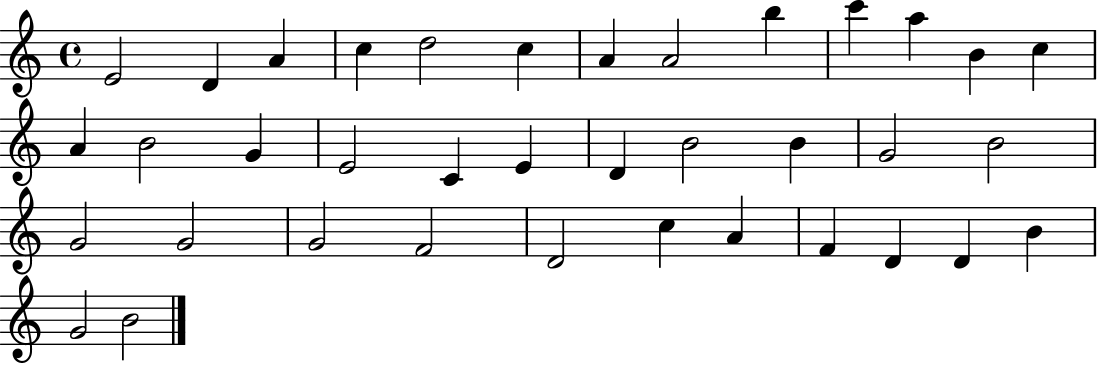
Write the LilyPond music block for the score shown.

{
  \clef treble
  \time 4/4
  \defaultTimeSignature
  \key c \major
  e'2 d'4 a'4 | c''4 d''2 c''4 | a'4 a'2 b''4 | c'''4 a''4 b'4 c''4 | \break a'4 b'2 g'4 | e'2 c'4 e'4 | d'4 b'2 b'4 | g'2 b'2 | \break g'2 g'2 | g'2 f'2 | d'2 c''4 a'4 | f'4 d'4 d'4 b'4 | \break g'2 b'2 | \bar "|."
}